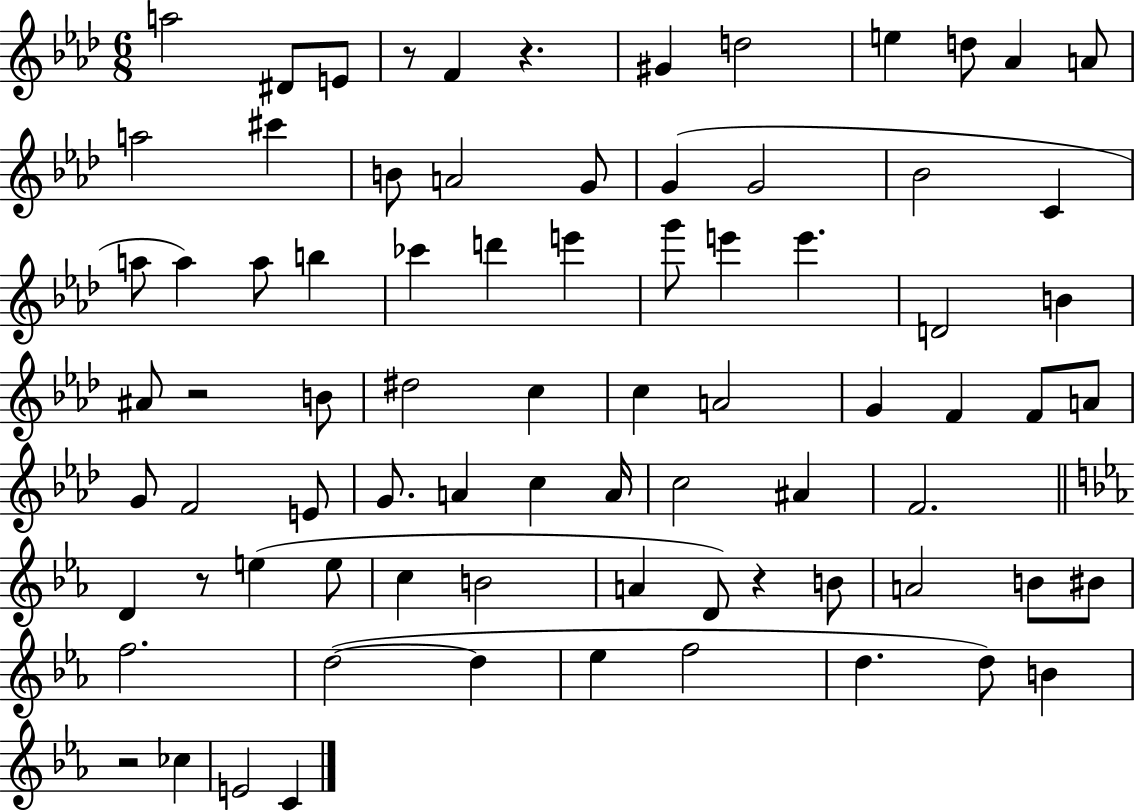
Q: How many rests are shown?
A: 6